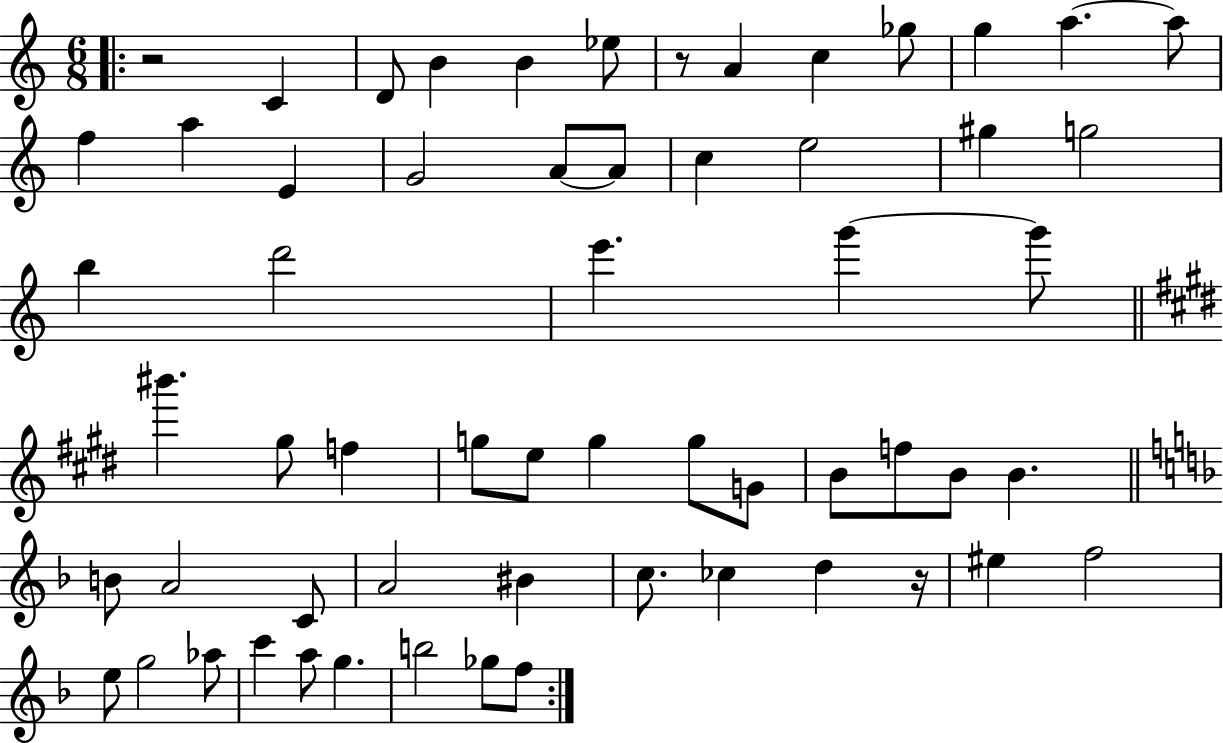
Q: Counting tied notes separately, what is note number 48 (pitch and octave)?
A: F5